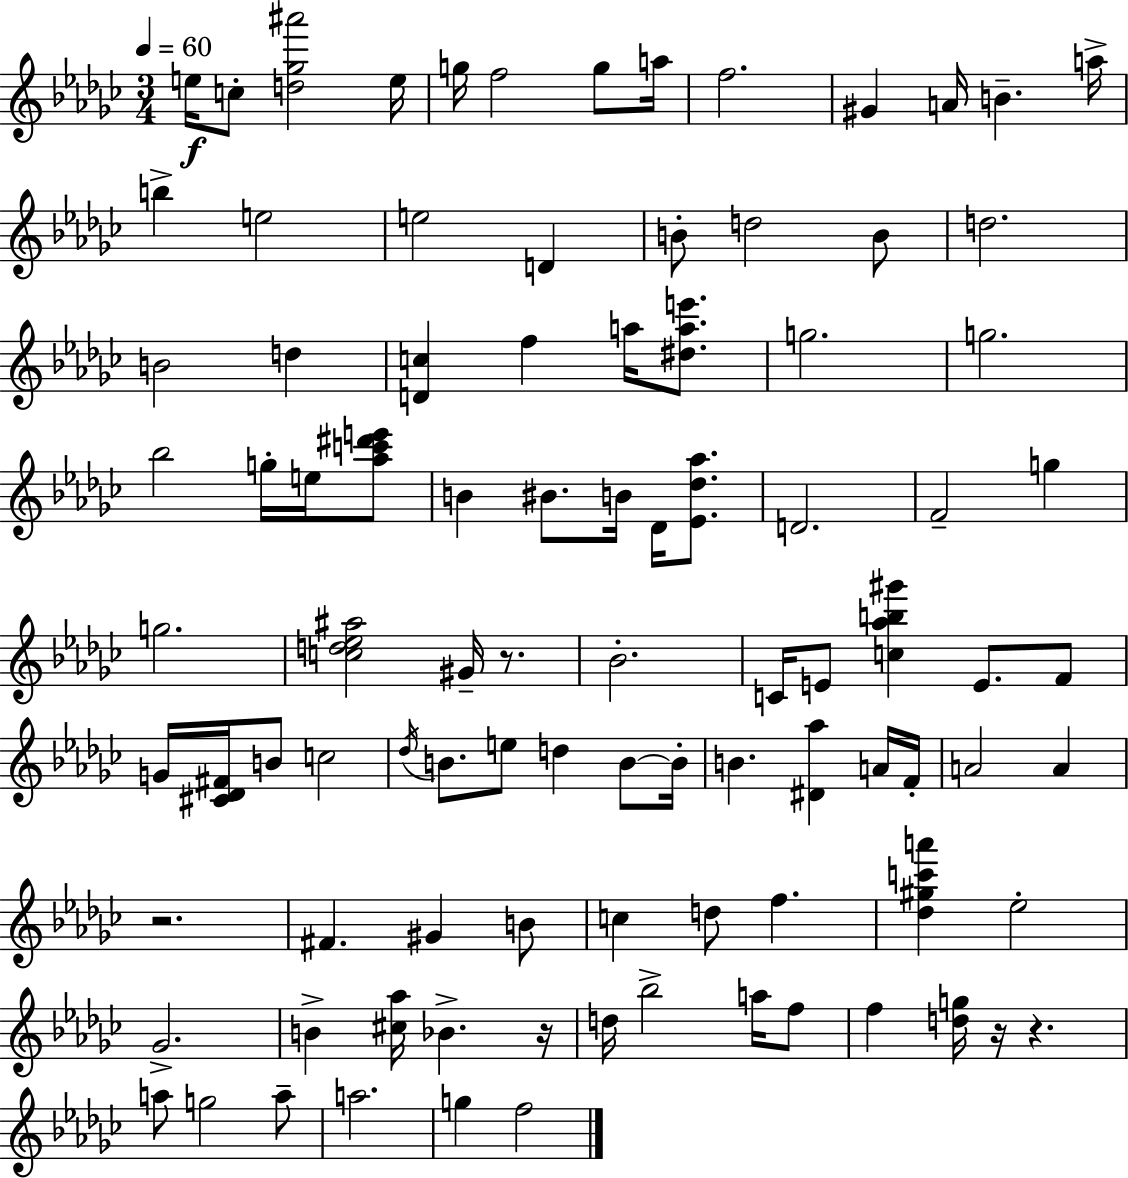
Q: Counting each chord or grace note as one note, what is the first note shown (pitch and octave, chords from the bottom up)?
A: E5